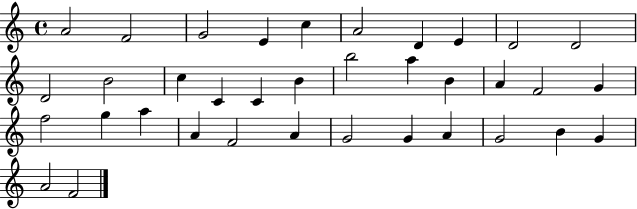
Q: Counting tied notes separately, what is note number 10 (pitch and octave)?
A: D4